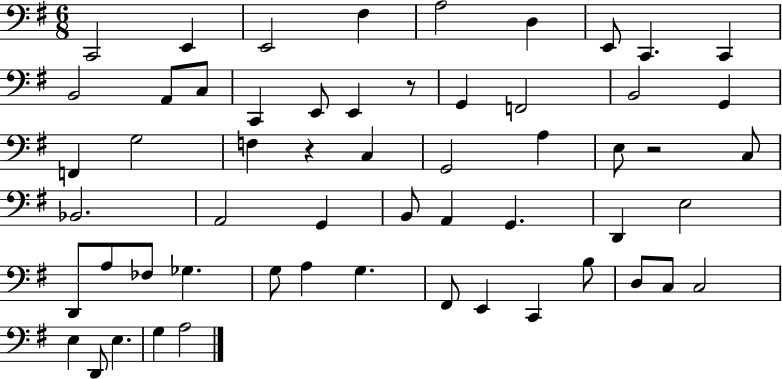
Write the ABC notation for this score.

X:1
T:
M:6/8
L:1/8
K:G clef=bass
C,,4 E,,2 | E,,4 F,2 | A,4 D,2 | E,, C,,3 C,,2 |
B,,4 A,, C, | C,,2 E,, E,,2 z | G,,2 =F,,4 | B,,4 G,,2 |
=F,,2 G,4 | =F,2 z2 C,2 | G,,4 A,2 | E, z4 C, |
_B,,6 | A,,4 G,,2 | B,, A,,2 G,,3 | D,,2 E,4 |
D,, A, _F, _G,3 | G, A,2 G,3 | F,, E,,2 C,,2 B, | D, C, C,4 |
E,2 D,, E,3 | G,2 A,4 |]